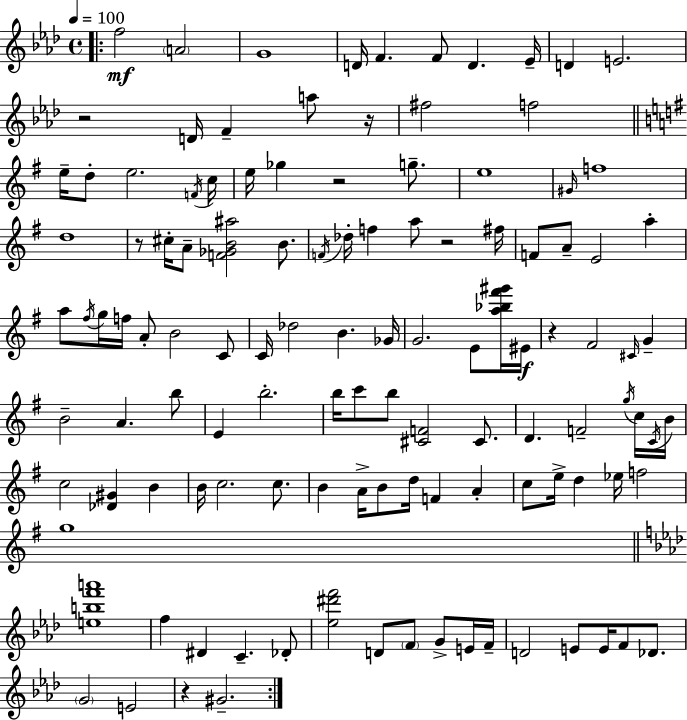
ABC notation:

X:1
T:
M:C
L:1/8
Q:1/4=100
K:Ab
|: !mf!f4 =A4 | G8 | =D/2 F3 F =D3 !tenuto!E/2 | =D2 =E6 |
z4 =D/2 !tenuto!F2 =a z/2 | ^f4 =f4 ||
K:Em
!tenuto!e/2 .d e6 {/=F/2} c/2 | e/2 _g2 z4 !tenuto!=g3/2 | e8 | {^G/2} =f8 |
d8 | z .^c/2 !tenuto!A [=F_GB^a]4 B3/2 | {/=F/2} ._d/2 =f2 a z4 ^f/2 | =F !tenuto!A E4 .a2 |
a {/f/2} g/2 =f/2 .A B4 C | C/2 _d4 B3 _G/2 | G6 E [a_bf'^g']/2 !f!^E/2 | z2 F4 {^C/2} !tenuto!G2 |
!tenuto!B4 A3 b | E2 .b6 | b/2 c' b [^C=F]4 ^C3/2 | D3 !tenuto!=F4 {/g/2} c/2 {/C/2} B/2 |
c4 [_D^G]2 B2 | B/2 c6 c3/2 | B2 !accent!A/2 B d/2 =F2 .A2 | c !accent!e/2 d2 _e/2 =f4 |
g8 ||
K:Ab
[=e=bf'=a']8 | f2 ^D2 !tenuto!C3 ._D | [e^d'f']4 =D F !accent!G =E/2 !tenuto!F/2 | =D4 =E =E/2 F _D3/2 |
G4 =E4 | z2 !tenuto!^G6 :|